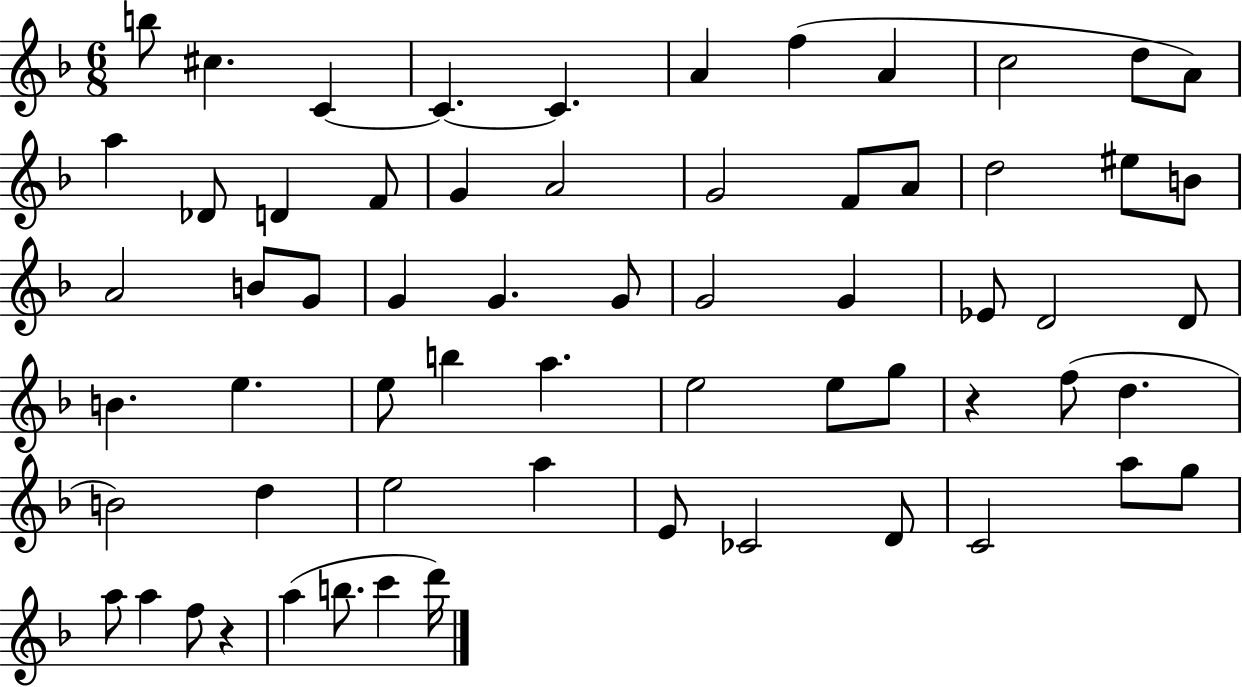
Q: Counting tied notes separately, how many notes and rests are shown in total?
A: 63